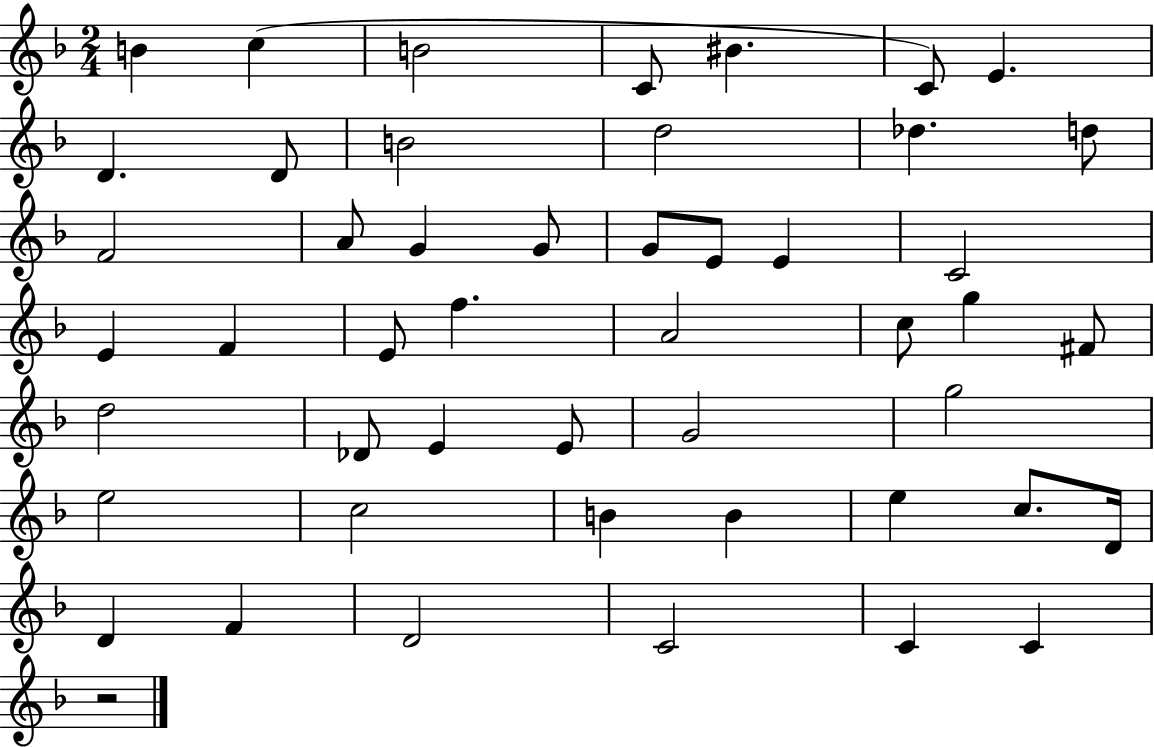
B4/q C5/q B4/h C4/e B#4/q. C4/e E4/q. D4/q. D4/e B4/h D5/h Db5/q. D5/e F4/h A4/e G4/q G4/e G4/e E4/e E4/q C4/h E4/q F4/q E4/e F5/q. A4/h C5/e G5/q F#4/e D5/h Db4/e E4/q E4/e G4/h G5/h E5/h C5/h B4/q B4/q E5/q C5/e. D4/s D4/q F4/q D4/h C4/h C4/q C4/q R/h